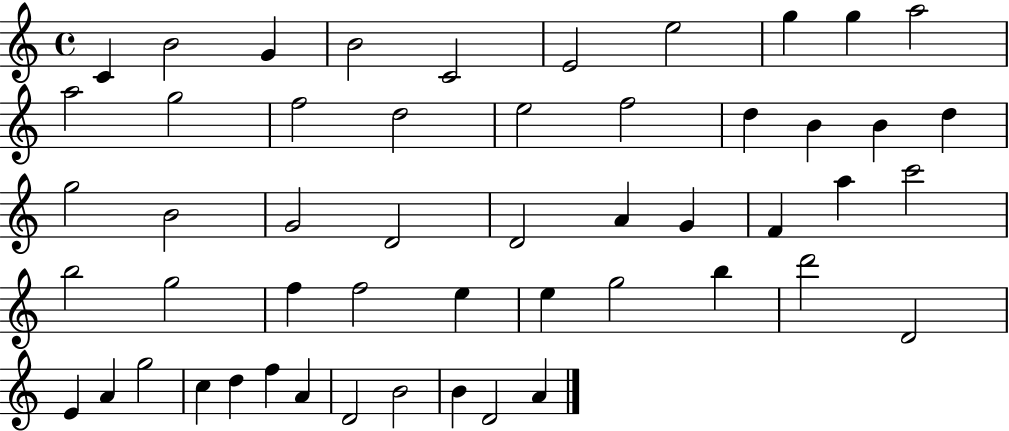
{
  \clef treble
  \time 4/4
  \defaultTimeSignature
  \key c \major
  c'4 b'2 g'4 | b'2 c'2 | e'2 e''2 | g''4 g''4 a''2 | \break a''2 g''2 | f''2 d''2 | e''2 f''2 | d''4 b'4 b'4 d''4 | \break g''2 b'2 | g'2 d'2 | d'2 a'4 g'4 | f'4 a''4 c'''2 | \break b''2 g''2 | f''4 f''2 e''4 | e''4 g''2 b''4 | d'''2 d'2 | \break e'4 a'4 g''2 | c''4 d''4 f''4 a'4 | d'2 b'2 | b'4 d'2 a'4 | \break \bar "|."
}